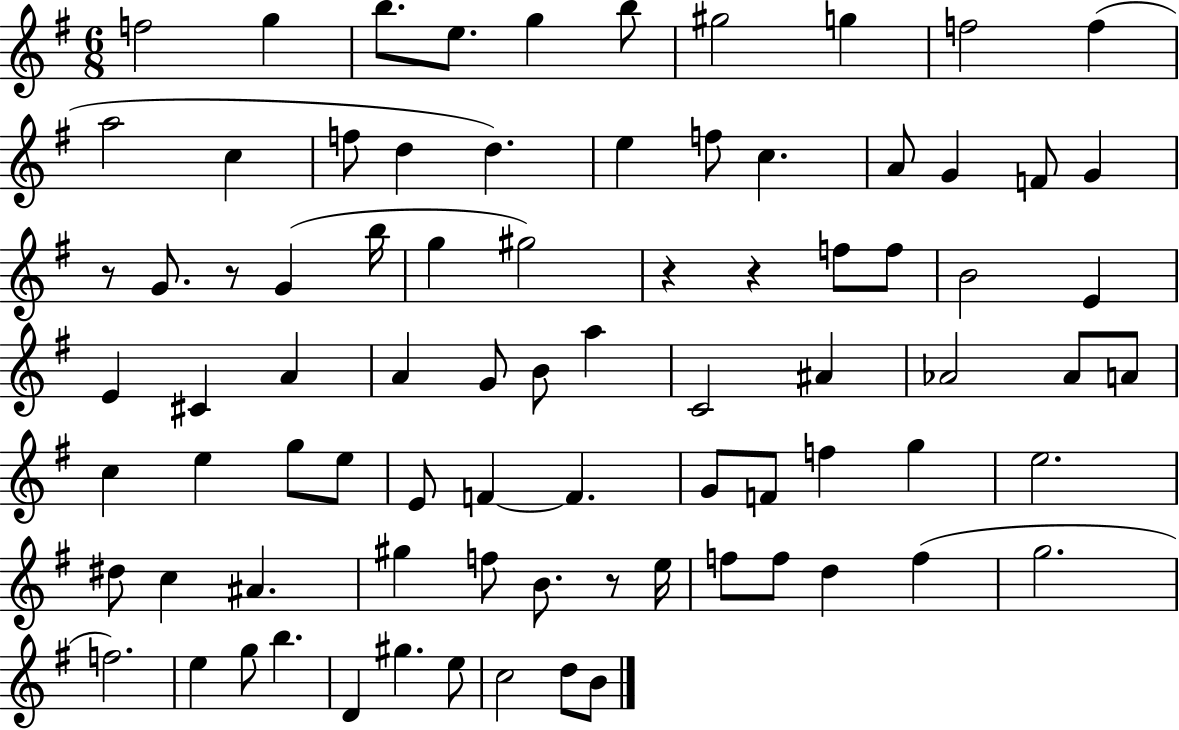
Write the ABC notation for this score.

X:1
T:
M:6/8
L:1/8
K:G
=f4 g2 | b3/2 e3/2 g2 b | ^g4 =g2 | =f4 (=f2 |
a4 c2 | =f d2 d3) | e2 =f c3 | A G2 =F G2 |
z G3/2 z (G2 b/2 | g2 ^g4) | z2 z2 =f =f | B4 E2 |
E2 ^C2 A2 | A2 G B a2 | C4 ^A2 | _A4 _A =A |
c2 e2 g e | E =F2- =F3 | G =F =f2 g2 | e6 |
^d c2 ^A3 | ^g2 =f B3/2 z e/2 | =f =f d2 (=f2 | g6 |
=f6) | e2 g b3 | D2 ^g3 e | c4 d B |]